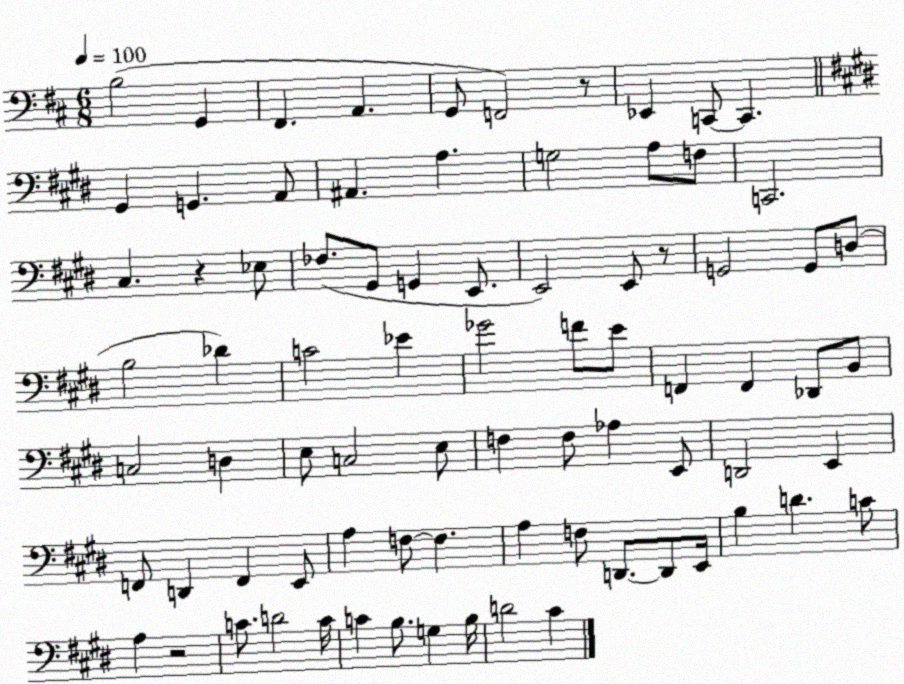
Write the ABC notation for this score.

X:1
T:
M:6/8
L:1/8
Q:1/4=100
K:D clef=bass
(B,4 G,,2 | F,,3 A,,3 | G,, =F,,4) z | _E,,2 =C,,- =C,,3 ||
K:E clef=bass
G,,2 =G,,3 A,, | ^A,,3 =A,3 | =G,4 A, =F, | =C,,6 |
C,3 z2 _E, | (_F,3/2 G,, =G,,2 E,,3/2 | E,,4) E,, z | =G,,4 =G,, (=D, |
B,4 _D2) | =C4 _E2 | _G4 =F E | =F,,2 =F,,2 _D,, B,, |
=C,4 =D,2 | E, =C,4 E, | =F,2 =F, _A,2 E,, | =D,,4 E,,2 |
=F,, =D,,2 =F,,2 E,, | A,2 =F,- =F,3 | A,2 =F, =D,,3/2- =D,, E,,/2 | B,2 =D3 =C |
A,2 z4 | =C3/2 =D4 =C/2 | =C2 B,3/2 =G,2 B,/2 | =D4 C2 |]